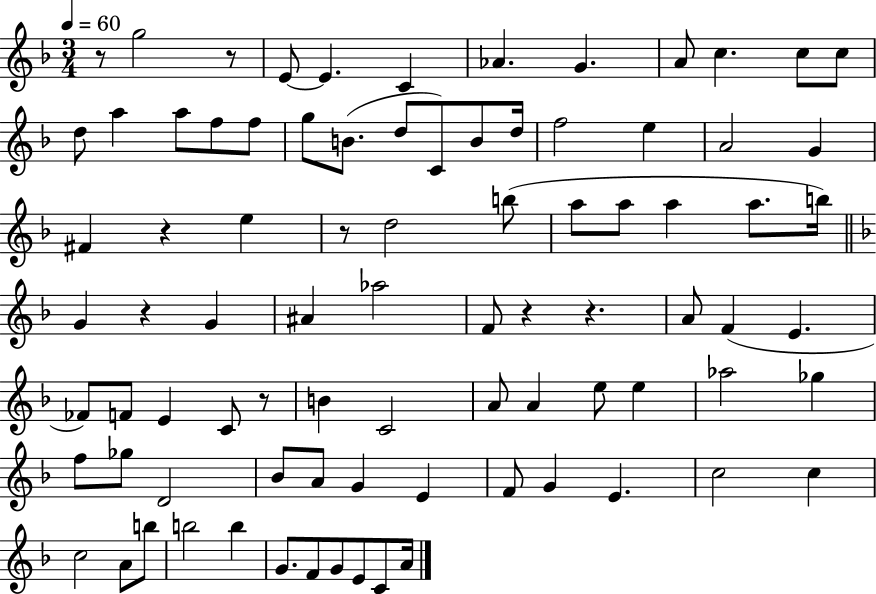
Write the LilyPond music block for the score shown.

{
  \clef treble
  \numericTimeSignature
  \time 3/4
  \key f \major
  \tempo 4 = 60
  r8 g''2 r8 | e'8~ e'4. c'4 | aes'4. g'4. | a'8 c''4. c''8 c''8 | \break d''8 a''4 a''8 f''8 f''8 | g''8 b'8.( d''8 c'8) b'8 d''16 | f''2 e''4 | a'2 g'4 | \break fis'4 r4 e''4 | r8 d''2 b''8( | a''8 a''8 a''4 a''8. b''16) | \bar "||" \break \key f \major g'4 r4 g'4 | ais'4 aes''2 | f'8 r4 r4. | a'8 f'4( e'4. | \break fes'8) f'8 e'4 c'8 r8 | b'4 c'2 | a'8 a'4 e''8 e''4 | aes''2 ges''4 | \break f''8 ges''8 d'2 | bes'8 a'8 g'4 e'4 | f'8 g'4 e'4. | c''2 c''4 | \break c''2 a'8 b''8 | b''2 b''4 | g'8. f'8 g'8 e'8 c'8 a'16 | \bar "|."
}